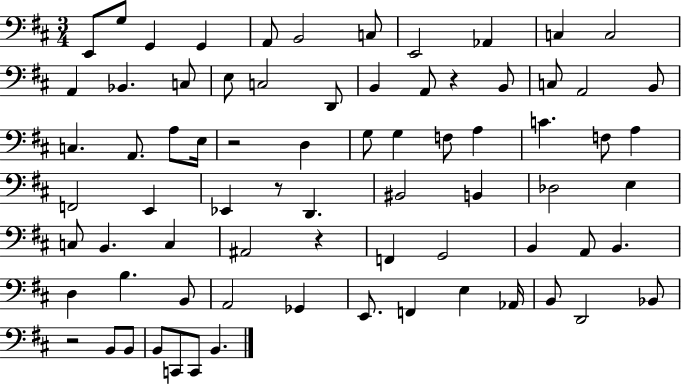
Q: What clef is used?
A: bass